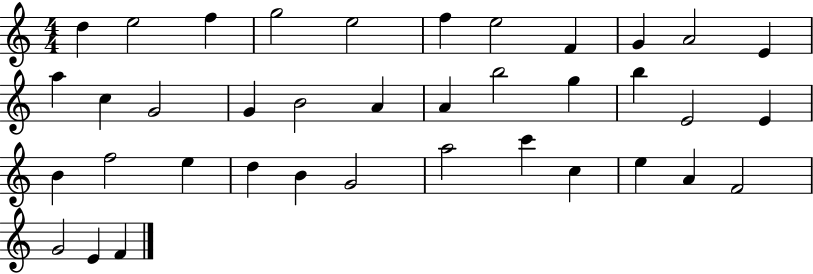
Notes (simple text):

D5/q E5/h F5/q G5/h E5/h F5/q E5/h F4/q G4/q A4/h E4/q A5/q C5/q G4/h G4/q B4/h A4/q A4/q B5/h G5/q B5/q E4/h E4/q B4/q F5/h E5/q D5/q B4/q G4/h A5/h C6/q C5/q E5/q A4/q F4/h G4/h E4/q F4/q